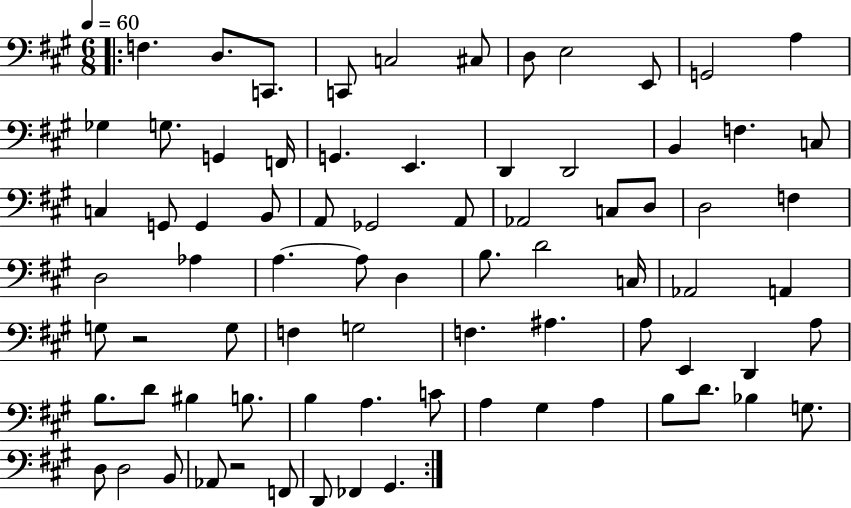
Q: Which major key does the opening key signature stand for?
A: A major